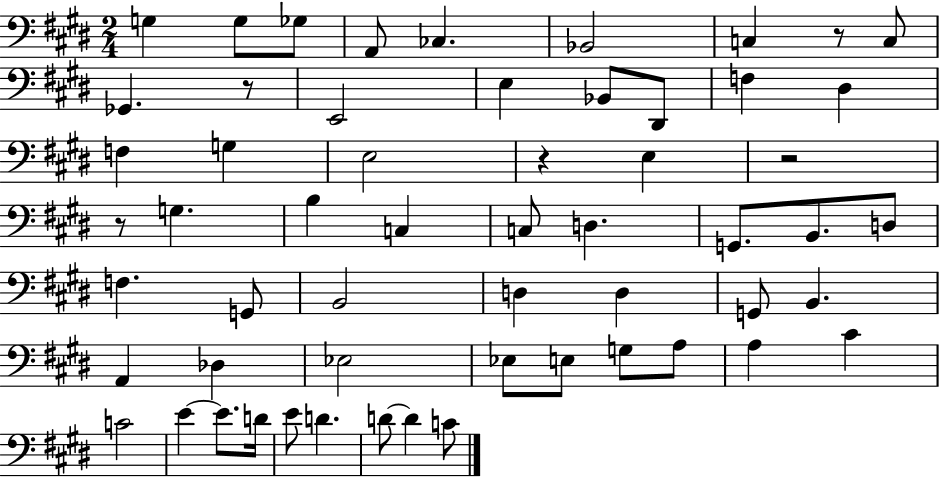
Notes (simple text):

G3/q G3/e Gb3/e A2/e Cb3/q. Bb2/h C3/q R/e C3/e Gb2/q. R/e E2/h E3/q Bb2/e D#2/e F3/q D#3/q F3/q G3/q E3/h R/q E3/q R/h R/e G3/q. B3/q C3/q C3/e D3/q. G2/e. B2/e. D3/e F3/q. G2/e B2/h D3/q D3/q G2/e B2/q. A2/q Db3/q Eb3/h Eb3/e E3/e G3/e A3/e A3/q C#4/q C4/h E4/q E4/e. D4/s E4/e D4/q. D4/e D4/q C4/e